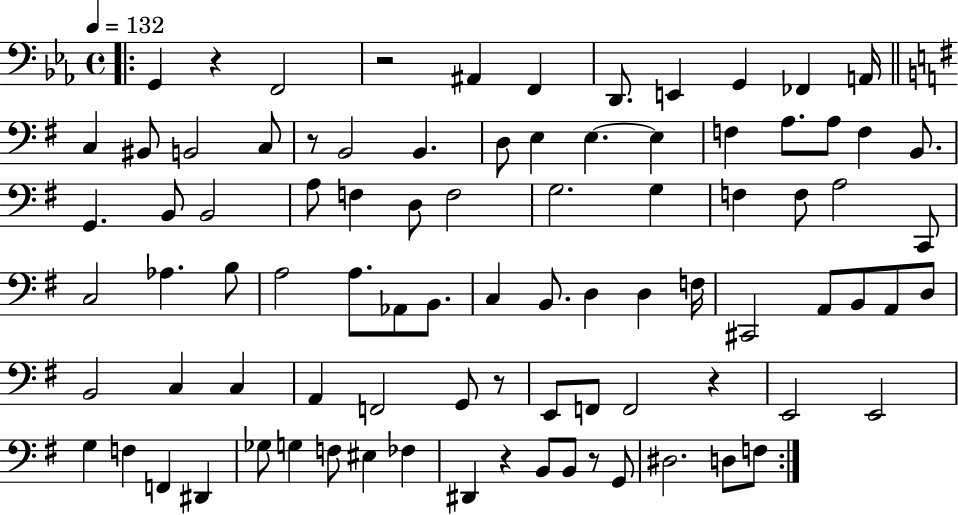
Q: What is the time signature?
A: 4/4